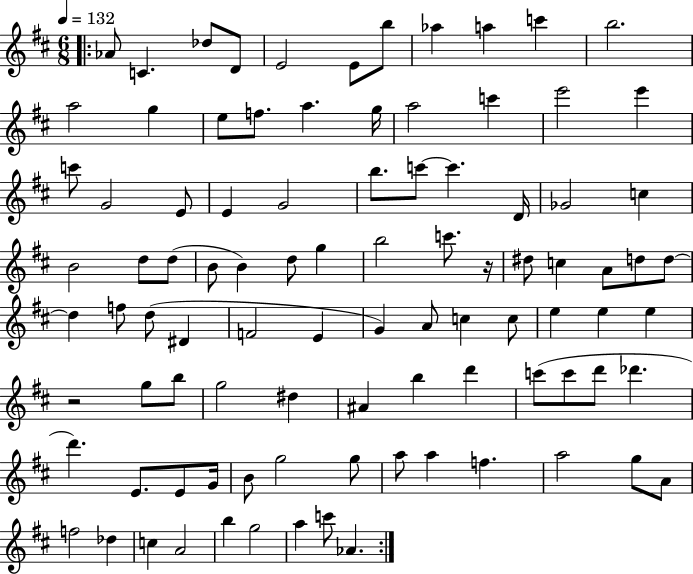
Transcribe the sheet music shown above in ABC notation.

X:1
T:
M:6/8
L:1/8
Q:1/4=132
K:D
|: _A =C3 _d =D | E4 E b | _a2 =a2 =c'2 | b6 |
a4 g2 | e =f3/2 a3 g/2 | a4 =c'2 | e'4 e'2 |
=c' G4 E | E2 G4 | b3/2 =c'- =c'3 D/2 | _G4 =c2 |
B4 d (d | B B2) d g2 | b4 =c'3/2 z/2 | ^d =c2 A =d =d- |
d2 =f (d ^D2 | =F4 E2 | G2) A =c2 =c | e2 e2 e2 |
z4 g b | g4 ^d2 | ^A2 b2 d'2 | (=c' =c' d' _d'3 |
d'3) E3/2 E G/2 | B g4 g | a a2 =f3 | a4 g A |
=f4 _d2 | =c2 A4 | b2 g4 | a2 =c' _A3 :|